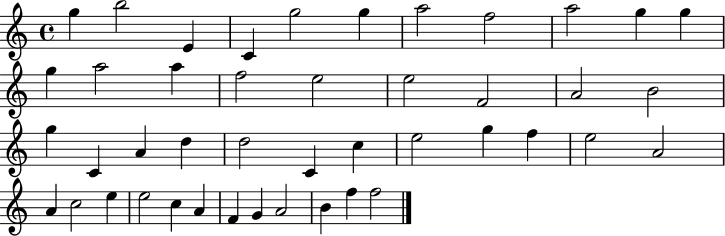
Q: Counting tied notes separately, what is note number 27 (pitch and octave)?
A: C5